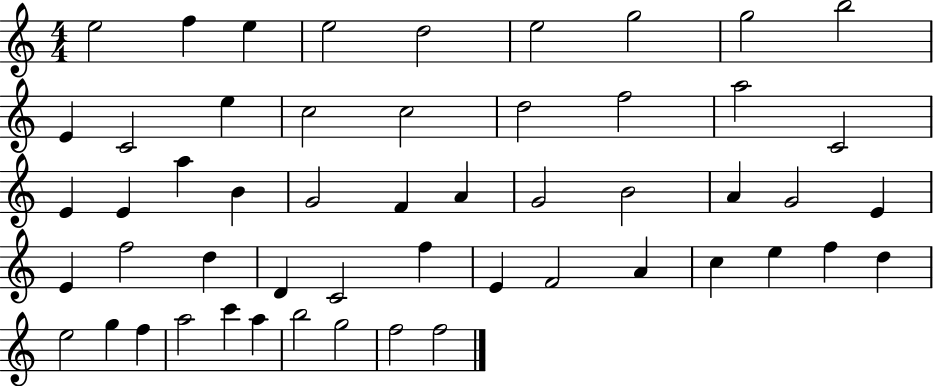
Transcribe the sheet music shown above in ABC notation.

X:1
T:
M:4/4
L:1/8
K:C
e4 f2 e2 | e4 d4 | e4 g4 | g4 b4 |
E2 C4 e2 | c4 c4 | d4 f4 | a4 C4 |
E2 E2 a2 B2 | G4 F2 A2 | G4 B4 | A2 G4 E2 |
E2 f4 d2 | D2 C4 f2 | E2 F4 A2 | c2 e2 f2 d2 |
e4 g2 f2 | a4 c'2 a2 | b4 g4 | f4 f4 |]